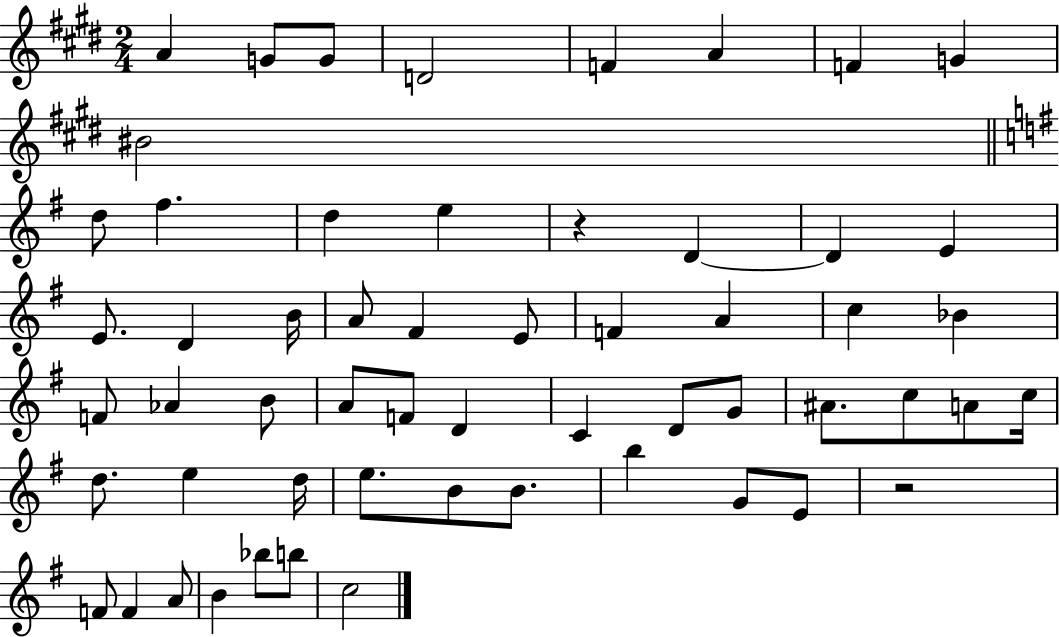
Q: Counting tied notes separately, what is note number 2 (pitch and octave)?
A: G4